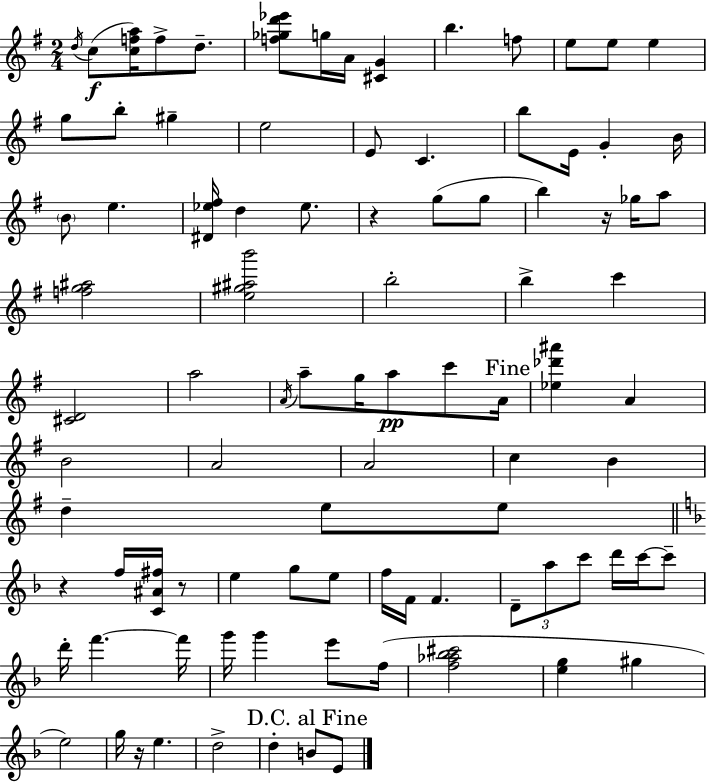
{
  \clef treble
  \numericTimeSignature
  \time 2/4
  \key e \minor
  \acciaccatura { d''16 }(\f c''8 <c'' f'' a''>16) f''8-> d''8.-- | <f'' ges'' d''' ees'''>8 g''16 a'16 <cis' g'>4 | b''4. f''8 | e''8 e''8 e''4 | \break g''8 b''8-. gis''4-- | e''2 | e'8 c'4. | b''8 e'16 g'4-. b'16 | \break \parenthesize b'8 e''4. | <dis' ees'' fis''>16 d''4 ees''8. | r4 g''8( g''8 | b''4) r16 ges''16 a''8 | \break <f'' g'' ais''>2 | <e'' gis'' ais'' b'''>2 | b''2-. | b''4-> c'''4 | \break <cis' d'>2 | a''2 | \acciaccatura { a'16 } a''8-- g''16 a''8\pp c'''8 a'16 | \once \override Score.RehearsalMark.break-visibility = #begin-of-line-invisible \once \override Score.RehearsalMark.self-alignment-X = #RIGHT \mark "Fine" <ees'' des''' ais'''>4 a'4 | \break b'2 | a'2 | a'2 | c''4 b'4 | \break d''4-- e''8 e''8 | \bar "||" \break \key d \minor r4 f''16 <c' ais' fis''>16 r8 | e''4 g''8 e''8 | f''16 f'16 f'4. | \tuplet 3/2 { d'8-- a''8 c'''8 } d'''16 c'''16~ c'''8-- | \break d'''16-. f'''4.~ f'''16 | g'''16 g'''4 e'''8 f''16( | <f'' aes'' bes'' cis'''>2 | <e'' g''>4 gis''4 | \break e''2) | g''16 r16 e''4. | d''2-> | d''4-. b'8 e'8 | \break \once \override Score.RehearsalMark.break-visibility = #begin-of-line-invisible \once \override Score.RehearsalMark.self-alignment-X = #RIGHT \mark "D.C. al Fine" \bar "|."
}